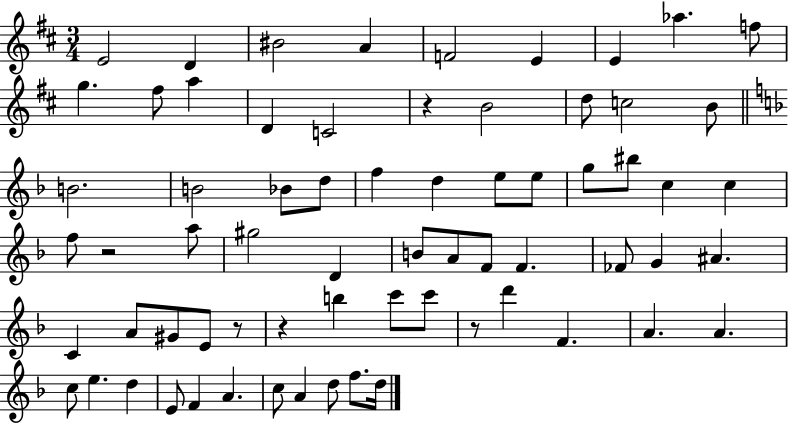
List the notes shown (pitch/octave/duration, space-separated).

E4/h D4/q B#4/h A4/q F4/h E4/q E4/q Ab5/q. F5/e G5/q. F#5/e A5/q D4/q C4/h R/q B4/h D5/e C5/h B4/e B4/h. B4/h Bb4/e D5/e F5/q D5/q E5/e E5/e G5/e B#5/e C5/q C5/q F5/e R/h A5/e G#5/h D4/q B4/e A4/e F4/e F4/q. Fb4/e G4/q A#4/q. C4/q A4/e G#4/e E4/e R/e R/q B5/q C6/e C6/e R/e D6/q F4/q. A4/q. A4/q. C5/e E5/q. D5/q E4/e F4/q A4/q. C5/e A4/q D5/e F5/e. D5/s